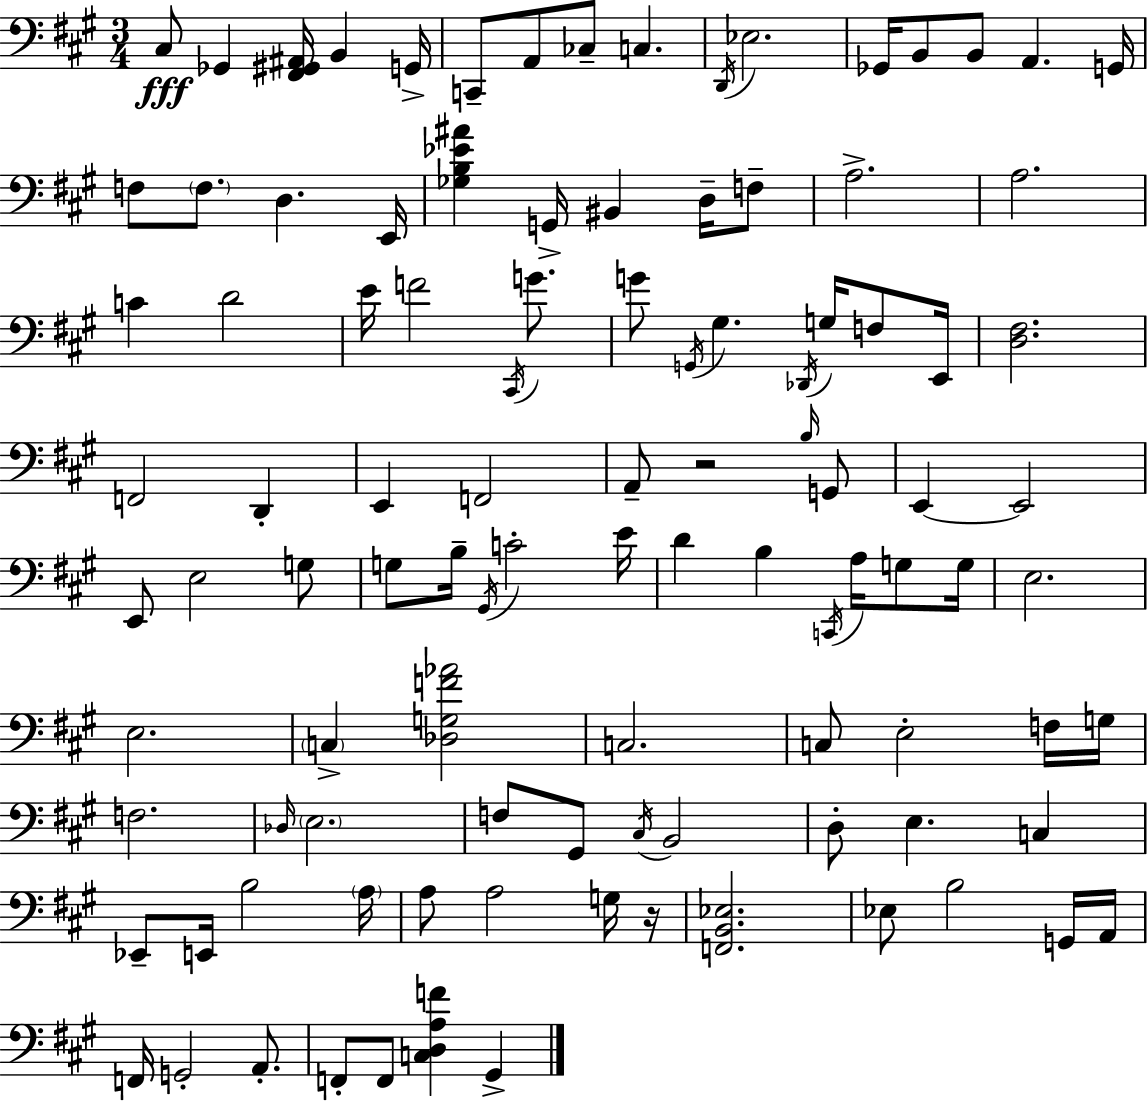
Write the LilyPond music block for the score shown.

{
  \clef bass
  \numericTimeSignature
  \time 3/4
  \key a \major
  cis8\fff ges,4 <fis, gis, ais,>16 b,4 g,16-> | c,8-- a,8 ces8-- c4. | \acciaccatura { d,16 } ees2. | ges,16 b,8 b,8 a,4. g,16 | \break f8 \parenthesize f8. d4. e,16 | <ges b ees' ais'>4 g,16-> bis,4 d16-- f8-- | a2.-> | a2. | \break c'4 d'2 | e'16 f'2 \acciaccatura { cis,16 } g'8. | g'8 \acciaccatura { g,16 } gis4. \acciaccatura { des,16 } g16 f8 e,16 | <d fis>2. | \break f,2 d,4-. | e,4 f,2 | a,8-- r2 \grace { b16 } g,8 | e,4~ e,2 | \break e,8 e2 g8 | g8 b16-- \acciaccatura { gis,16 } c'2-. e'16 | d'4 b4 \acciaccatura { c,16 } a16 g8 g16 | e2. | \break e2. | \parenthesize c4-> <des g f' aes'>2 | c2. | c8 e2-. f16 g16 | \break f2. | \grace { des16 } \parenthesize e2. | f8 gis,8 \acciaccatura { cis16 } b,2 | d8-. e4. c4 | \break ees,8-- e,16 b2 \parenthesize a16 | a8 a2 g16 r16 | <f, b, ees>2. | ees8 b2 g,16 a,16 | \break f,16 g,2-. a,8.-. | f,8-. f,8 <c d a f'>4 gis,4-> | \bar "|."
}